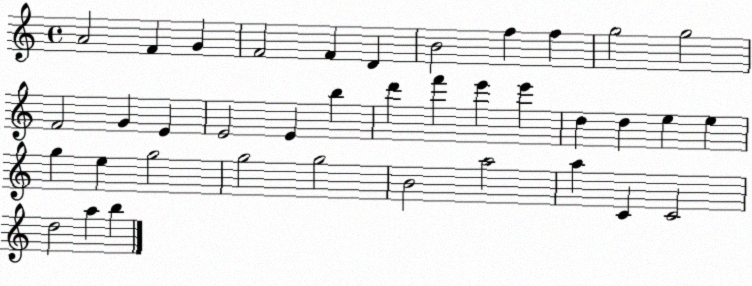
X:1
T:
M:C
L:1/8
K:C
A4 F2 G2 | F4 F2 D2 | B4 f2 f2 | g4 g4 |
F4 G2 E2 | E4 E2 b2 | d'2 f'2 e'2 e'2 | d2 d2 e2 e2 |
g2 e2 g4 | g4 g4 | B4 a4 | a2 C2 C4 |
d4 a2 b2 |]